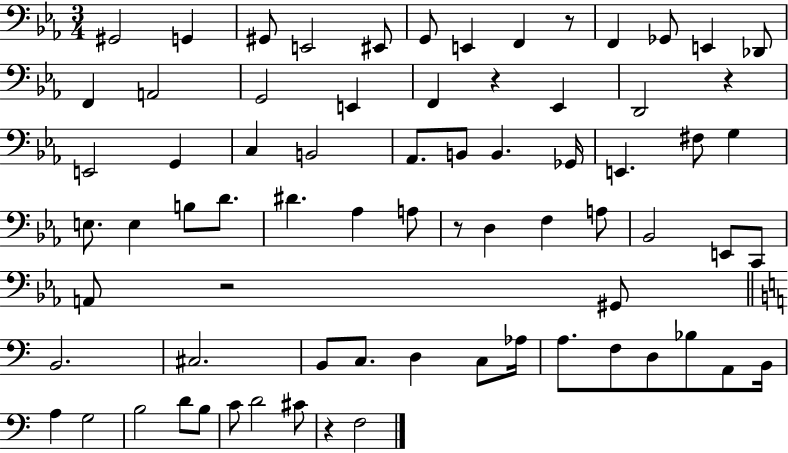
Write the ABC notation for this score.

X:1
T:
M:3/4
L:1/8
K:Eb clef=bass
^G,,4 =G,,2 | ^G,, =E,,4 ^E,, | G,, =E,,2 F,,2 z | F,,2 _G,, =E,,2 _D,, |
F,,2 =A,,4 | G,,4 =E,,2 | F,,2 z2 E,,2 | D,,4 z2 |
=E,,4 G,,2 | C,2 =B,,4 | A,,3/2 =B,, =B,,3 _G,,/2 | =E,,3 ^F, G,2 |
=E,3/2 =E,2 =B, D3/2 | ^D3 A,2 =A, | z D,2 F,2 =A, | B,,4 =E,, C,, |
=A,, z4 ^G,, ||
K:Am clef=bass
B,,6 | ^C,6 | B,, C,3/2 D,2 C, _A,/2 | A,3/2 F, D, _B, A,, =B,,/2 |
A,2 G,4 | B,4 D B, | C D4 ^C | z2 F,4 |]